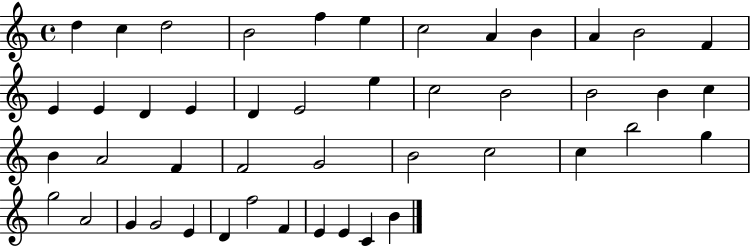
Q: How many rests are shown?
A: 0